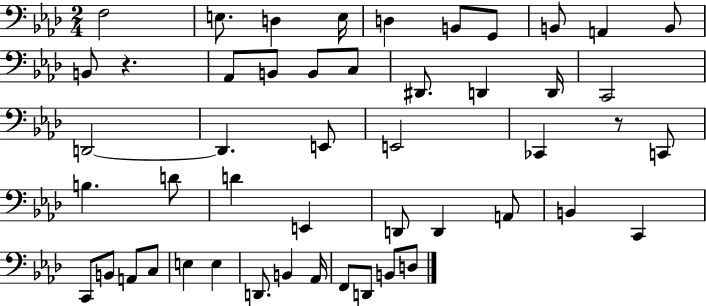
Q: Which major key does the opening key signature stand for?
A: Ab major